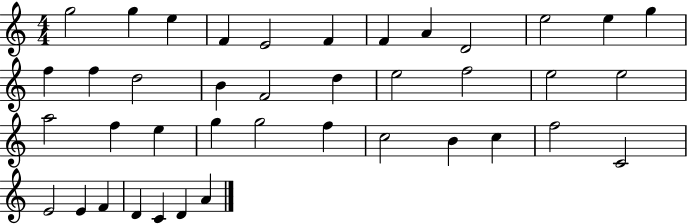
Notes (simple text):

G5/h G5/q E5/q F4/q E4/h F4/q F4/q A4/q D4/h E5/h E5/q G5/q F5/q F5/q D5/h B4/q F4/h D5/q E5/h F5/h E5/h E5/h A5/h F5/q E5/q G5/q G5/h F5/q C5/h B4/q C5/q F5/h C4/h E4/h E4/q F4/q D4/q C4/q D4/q A4/q